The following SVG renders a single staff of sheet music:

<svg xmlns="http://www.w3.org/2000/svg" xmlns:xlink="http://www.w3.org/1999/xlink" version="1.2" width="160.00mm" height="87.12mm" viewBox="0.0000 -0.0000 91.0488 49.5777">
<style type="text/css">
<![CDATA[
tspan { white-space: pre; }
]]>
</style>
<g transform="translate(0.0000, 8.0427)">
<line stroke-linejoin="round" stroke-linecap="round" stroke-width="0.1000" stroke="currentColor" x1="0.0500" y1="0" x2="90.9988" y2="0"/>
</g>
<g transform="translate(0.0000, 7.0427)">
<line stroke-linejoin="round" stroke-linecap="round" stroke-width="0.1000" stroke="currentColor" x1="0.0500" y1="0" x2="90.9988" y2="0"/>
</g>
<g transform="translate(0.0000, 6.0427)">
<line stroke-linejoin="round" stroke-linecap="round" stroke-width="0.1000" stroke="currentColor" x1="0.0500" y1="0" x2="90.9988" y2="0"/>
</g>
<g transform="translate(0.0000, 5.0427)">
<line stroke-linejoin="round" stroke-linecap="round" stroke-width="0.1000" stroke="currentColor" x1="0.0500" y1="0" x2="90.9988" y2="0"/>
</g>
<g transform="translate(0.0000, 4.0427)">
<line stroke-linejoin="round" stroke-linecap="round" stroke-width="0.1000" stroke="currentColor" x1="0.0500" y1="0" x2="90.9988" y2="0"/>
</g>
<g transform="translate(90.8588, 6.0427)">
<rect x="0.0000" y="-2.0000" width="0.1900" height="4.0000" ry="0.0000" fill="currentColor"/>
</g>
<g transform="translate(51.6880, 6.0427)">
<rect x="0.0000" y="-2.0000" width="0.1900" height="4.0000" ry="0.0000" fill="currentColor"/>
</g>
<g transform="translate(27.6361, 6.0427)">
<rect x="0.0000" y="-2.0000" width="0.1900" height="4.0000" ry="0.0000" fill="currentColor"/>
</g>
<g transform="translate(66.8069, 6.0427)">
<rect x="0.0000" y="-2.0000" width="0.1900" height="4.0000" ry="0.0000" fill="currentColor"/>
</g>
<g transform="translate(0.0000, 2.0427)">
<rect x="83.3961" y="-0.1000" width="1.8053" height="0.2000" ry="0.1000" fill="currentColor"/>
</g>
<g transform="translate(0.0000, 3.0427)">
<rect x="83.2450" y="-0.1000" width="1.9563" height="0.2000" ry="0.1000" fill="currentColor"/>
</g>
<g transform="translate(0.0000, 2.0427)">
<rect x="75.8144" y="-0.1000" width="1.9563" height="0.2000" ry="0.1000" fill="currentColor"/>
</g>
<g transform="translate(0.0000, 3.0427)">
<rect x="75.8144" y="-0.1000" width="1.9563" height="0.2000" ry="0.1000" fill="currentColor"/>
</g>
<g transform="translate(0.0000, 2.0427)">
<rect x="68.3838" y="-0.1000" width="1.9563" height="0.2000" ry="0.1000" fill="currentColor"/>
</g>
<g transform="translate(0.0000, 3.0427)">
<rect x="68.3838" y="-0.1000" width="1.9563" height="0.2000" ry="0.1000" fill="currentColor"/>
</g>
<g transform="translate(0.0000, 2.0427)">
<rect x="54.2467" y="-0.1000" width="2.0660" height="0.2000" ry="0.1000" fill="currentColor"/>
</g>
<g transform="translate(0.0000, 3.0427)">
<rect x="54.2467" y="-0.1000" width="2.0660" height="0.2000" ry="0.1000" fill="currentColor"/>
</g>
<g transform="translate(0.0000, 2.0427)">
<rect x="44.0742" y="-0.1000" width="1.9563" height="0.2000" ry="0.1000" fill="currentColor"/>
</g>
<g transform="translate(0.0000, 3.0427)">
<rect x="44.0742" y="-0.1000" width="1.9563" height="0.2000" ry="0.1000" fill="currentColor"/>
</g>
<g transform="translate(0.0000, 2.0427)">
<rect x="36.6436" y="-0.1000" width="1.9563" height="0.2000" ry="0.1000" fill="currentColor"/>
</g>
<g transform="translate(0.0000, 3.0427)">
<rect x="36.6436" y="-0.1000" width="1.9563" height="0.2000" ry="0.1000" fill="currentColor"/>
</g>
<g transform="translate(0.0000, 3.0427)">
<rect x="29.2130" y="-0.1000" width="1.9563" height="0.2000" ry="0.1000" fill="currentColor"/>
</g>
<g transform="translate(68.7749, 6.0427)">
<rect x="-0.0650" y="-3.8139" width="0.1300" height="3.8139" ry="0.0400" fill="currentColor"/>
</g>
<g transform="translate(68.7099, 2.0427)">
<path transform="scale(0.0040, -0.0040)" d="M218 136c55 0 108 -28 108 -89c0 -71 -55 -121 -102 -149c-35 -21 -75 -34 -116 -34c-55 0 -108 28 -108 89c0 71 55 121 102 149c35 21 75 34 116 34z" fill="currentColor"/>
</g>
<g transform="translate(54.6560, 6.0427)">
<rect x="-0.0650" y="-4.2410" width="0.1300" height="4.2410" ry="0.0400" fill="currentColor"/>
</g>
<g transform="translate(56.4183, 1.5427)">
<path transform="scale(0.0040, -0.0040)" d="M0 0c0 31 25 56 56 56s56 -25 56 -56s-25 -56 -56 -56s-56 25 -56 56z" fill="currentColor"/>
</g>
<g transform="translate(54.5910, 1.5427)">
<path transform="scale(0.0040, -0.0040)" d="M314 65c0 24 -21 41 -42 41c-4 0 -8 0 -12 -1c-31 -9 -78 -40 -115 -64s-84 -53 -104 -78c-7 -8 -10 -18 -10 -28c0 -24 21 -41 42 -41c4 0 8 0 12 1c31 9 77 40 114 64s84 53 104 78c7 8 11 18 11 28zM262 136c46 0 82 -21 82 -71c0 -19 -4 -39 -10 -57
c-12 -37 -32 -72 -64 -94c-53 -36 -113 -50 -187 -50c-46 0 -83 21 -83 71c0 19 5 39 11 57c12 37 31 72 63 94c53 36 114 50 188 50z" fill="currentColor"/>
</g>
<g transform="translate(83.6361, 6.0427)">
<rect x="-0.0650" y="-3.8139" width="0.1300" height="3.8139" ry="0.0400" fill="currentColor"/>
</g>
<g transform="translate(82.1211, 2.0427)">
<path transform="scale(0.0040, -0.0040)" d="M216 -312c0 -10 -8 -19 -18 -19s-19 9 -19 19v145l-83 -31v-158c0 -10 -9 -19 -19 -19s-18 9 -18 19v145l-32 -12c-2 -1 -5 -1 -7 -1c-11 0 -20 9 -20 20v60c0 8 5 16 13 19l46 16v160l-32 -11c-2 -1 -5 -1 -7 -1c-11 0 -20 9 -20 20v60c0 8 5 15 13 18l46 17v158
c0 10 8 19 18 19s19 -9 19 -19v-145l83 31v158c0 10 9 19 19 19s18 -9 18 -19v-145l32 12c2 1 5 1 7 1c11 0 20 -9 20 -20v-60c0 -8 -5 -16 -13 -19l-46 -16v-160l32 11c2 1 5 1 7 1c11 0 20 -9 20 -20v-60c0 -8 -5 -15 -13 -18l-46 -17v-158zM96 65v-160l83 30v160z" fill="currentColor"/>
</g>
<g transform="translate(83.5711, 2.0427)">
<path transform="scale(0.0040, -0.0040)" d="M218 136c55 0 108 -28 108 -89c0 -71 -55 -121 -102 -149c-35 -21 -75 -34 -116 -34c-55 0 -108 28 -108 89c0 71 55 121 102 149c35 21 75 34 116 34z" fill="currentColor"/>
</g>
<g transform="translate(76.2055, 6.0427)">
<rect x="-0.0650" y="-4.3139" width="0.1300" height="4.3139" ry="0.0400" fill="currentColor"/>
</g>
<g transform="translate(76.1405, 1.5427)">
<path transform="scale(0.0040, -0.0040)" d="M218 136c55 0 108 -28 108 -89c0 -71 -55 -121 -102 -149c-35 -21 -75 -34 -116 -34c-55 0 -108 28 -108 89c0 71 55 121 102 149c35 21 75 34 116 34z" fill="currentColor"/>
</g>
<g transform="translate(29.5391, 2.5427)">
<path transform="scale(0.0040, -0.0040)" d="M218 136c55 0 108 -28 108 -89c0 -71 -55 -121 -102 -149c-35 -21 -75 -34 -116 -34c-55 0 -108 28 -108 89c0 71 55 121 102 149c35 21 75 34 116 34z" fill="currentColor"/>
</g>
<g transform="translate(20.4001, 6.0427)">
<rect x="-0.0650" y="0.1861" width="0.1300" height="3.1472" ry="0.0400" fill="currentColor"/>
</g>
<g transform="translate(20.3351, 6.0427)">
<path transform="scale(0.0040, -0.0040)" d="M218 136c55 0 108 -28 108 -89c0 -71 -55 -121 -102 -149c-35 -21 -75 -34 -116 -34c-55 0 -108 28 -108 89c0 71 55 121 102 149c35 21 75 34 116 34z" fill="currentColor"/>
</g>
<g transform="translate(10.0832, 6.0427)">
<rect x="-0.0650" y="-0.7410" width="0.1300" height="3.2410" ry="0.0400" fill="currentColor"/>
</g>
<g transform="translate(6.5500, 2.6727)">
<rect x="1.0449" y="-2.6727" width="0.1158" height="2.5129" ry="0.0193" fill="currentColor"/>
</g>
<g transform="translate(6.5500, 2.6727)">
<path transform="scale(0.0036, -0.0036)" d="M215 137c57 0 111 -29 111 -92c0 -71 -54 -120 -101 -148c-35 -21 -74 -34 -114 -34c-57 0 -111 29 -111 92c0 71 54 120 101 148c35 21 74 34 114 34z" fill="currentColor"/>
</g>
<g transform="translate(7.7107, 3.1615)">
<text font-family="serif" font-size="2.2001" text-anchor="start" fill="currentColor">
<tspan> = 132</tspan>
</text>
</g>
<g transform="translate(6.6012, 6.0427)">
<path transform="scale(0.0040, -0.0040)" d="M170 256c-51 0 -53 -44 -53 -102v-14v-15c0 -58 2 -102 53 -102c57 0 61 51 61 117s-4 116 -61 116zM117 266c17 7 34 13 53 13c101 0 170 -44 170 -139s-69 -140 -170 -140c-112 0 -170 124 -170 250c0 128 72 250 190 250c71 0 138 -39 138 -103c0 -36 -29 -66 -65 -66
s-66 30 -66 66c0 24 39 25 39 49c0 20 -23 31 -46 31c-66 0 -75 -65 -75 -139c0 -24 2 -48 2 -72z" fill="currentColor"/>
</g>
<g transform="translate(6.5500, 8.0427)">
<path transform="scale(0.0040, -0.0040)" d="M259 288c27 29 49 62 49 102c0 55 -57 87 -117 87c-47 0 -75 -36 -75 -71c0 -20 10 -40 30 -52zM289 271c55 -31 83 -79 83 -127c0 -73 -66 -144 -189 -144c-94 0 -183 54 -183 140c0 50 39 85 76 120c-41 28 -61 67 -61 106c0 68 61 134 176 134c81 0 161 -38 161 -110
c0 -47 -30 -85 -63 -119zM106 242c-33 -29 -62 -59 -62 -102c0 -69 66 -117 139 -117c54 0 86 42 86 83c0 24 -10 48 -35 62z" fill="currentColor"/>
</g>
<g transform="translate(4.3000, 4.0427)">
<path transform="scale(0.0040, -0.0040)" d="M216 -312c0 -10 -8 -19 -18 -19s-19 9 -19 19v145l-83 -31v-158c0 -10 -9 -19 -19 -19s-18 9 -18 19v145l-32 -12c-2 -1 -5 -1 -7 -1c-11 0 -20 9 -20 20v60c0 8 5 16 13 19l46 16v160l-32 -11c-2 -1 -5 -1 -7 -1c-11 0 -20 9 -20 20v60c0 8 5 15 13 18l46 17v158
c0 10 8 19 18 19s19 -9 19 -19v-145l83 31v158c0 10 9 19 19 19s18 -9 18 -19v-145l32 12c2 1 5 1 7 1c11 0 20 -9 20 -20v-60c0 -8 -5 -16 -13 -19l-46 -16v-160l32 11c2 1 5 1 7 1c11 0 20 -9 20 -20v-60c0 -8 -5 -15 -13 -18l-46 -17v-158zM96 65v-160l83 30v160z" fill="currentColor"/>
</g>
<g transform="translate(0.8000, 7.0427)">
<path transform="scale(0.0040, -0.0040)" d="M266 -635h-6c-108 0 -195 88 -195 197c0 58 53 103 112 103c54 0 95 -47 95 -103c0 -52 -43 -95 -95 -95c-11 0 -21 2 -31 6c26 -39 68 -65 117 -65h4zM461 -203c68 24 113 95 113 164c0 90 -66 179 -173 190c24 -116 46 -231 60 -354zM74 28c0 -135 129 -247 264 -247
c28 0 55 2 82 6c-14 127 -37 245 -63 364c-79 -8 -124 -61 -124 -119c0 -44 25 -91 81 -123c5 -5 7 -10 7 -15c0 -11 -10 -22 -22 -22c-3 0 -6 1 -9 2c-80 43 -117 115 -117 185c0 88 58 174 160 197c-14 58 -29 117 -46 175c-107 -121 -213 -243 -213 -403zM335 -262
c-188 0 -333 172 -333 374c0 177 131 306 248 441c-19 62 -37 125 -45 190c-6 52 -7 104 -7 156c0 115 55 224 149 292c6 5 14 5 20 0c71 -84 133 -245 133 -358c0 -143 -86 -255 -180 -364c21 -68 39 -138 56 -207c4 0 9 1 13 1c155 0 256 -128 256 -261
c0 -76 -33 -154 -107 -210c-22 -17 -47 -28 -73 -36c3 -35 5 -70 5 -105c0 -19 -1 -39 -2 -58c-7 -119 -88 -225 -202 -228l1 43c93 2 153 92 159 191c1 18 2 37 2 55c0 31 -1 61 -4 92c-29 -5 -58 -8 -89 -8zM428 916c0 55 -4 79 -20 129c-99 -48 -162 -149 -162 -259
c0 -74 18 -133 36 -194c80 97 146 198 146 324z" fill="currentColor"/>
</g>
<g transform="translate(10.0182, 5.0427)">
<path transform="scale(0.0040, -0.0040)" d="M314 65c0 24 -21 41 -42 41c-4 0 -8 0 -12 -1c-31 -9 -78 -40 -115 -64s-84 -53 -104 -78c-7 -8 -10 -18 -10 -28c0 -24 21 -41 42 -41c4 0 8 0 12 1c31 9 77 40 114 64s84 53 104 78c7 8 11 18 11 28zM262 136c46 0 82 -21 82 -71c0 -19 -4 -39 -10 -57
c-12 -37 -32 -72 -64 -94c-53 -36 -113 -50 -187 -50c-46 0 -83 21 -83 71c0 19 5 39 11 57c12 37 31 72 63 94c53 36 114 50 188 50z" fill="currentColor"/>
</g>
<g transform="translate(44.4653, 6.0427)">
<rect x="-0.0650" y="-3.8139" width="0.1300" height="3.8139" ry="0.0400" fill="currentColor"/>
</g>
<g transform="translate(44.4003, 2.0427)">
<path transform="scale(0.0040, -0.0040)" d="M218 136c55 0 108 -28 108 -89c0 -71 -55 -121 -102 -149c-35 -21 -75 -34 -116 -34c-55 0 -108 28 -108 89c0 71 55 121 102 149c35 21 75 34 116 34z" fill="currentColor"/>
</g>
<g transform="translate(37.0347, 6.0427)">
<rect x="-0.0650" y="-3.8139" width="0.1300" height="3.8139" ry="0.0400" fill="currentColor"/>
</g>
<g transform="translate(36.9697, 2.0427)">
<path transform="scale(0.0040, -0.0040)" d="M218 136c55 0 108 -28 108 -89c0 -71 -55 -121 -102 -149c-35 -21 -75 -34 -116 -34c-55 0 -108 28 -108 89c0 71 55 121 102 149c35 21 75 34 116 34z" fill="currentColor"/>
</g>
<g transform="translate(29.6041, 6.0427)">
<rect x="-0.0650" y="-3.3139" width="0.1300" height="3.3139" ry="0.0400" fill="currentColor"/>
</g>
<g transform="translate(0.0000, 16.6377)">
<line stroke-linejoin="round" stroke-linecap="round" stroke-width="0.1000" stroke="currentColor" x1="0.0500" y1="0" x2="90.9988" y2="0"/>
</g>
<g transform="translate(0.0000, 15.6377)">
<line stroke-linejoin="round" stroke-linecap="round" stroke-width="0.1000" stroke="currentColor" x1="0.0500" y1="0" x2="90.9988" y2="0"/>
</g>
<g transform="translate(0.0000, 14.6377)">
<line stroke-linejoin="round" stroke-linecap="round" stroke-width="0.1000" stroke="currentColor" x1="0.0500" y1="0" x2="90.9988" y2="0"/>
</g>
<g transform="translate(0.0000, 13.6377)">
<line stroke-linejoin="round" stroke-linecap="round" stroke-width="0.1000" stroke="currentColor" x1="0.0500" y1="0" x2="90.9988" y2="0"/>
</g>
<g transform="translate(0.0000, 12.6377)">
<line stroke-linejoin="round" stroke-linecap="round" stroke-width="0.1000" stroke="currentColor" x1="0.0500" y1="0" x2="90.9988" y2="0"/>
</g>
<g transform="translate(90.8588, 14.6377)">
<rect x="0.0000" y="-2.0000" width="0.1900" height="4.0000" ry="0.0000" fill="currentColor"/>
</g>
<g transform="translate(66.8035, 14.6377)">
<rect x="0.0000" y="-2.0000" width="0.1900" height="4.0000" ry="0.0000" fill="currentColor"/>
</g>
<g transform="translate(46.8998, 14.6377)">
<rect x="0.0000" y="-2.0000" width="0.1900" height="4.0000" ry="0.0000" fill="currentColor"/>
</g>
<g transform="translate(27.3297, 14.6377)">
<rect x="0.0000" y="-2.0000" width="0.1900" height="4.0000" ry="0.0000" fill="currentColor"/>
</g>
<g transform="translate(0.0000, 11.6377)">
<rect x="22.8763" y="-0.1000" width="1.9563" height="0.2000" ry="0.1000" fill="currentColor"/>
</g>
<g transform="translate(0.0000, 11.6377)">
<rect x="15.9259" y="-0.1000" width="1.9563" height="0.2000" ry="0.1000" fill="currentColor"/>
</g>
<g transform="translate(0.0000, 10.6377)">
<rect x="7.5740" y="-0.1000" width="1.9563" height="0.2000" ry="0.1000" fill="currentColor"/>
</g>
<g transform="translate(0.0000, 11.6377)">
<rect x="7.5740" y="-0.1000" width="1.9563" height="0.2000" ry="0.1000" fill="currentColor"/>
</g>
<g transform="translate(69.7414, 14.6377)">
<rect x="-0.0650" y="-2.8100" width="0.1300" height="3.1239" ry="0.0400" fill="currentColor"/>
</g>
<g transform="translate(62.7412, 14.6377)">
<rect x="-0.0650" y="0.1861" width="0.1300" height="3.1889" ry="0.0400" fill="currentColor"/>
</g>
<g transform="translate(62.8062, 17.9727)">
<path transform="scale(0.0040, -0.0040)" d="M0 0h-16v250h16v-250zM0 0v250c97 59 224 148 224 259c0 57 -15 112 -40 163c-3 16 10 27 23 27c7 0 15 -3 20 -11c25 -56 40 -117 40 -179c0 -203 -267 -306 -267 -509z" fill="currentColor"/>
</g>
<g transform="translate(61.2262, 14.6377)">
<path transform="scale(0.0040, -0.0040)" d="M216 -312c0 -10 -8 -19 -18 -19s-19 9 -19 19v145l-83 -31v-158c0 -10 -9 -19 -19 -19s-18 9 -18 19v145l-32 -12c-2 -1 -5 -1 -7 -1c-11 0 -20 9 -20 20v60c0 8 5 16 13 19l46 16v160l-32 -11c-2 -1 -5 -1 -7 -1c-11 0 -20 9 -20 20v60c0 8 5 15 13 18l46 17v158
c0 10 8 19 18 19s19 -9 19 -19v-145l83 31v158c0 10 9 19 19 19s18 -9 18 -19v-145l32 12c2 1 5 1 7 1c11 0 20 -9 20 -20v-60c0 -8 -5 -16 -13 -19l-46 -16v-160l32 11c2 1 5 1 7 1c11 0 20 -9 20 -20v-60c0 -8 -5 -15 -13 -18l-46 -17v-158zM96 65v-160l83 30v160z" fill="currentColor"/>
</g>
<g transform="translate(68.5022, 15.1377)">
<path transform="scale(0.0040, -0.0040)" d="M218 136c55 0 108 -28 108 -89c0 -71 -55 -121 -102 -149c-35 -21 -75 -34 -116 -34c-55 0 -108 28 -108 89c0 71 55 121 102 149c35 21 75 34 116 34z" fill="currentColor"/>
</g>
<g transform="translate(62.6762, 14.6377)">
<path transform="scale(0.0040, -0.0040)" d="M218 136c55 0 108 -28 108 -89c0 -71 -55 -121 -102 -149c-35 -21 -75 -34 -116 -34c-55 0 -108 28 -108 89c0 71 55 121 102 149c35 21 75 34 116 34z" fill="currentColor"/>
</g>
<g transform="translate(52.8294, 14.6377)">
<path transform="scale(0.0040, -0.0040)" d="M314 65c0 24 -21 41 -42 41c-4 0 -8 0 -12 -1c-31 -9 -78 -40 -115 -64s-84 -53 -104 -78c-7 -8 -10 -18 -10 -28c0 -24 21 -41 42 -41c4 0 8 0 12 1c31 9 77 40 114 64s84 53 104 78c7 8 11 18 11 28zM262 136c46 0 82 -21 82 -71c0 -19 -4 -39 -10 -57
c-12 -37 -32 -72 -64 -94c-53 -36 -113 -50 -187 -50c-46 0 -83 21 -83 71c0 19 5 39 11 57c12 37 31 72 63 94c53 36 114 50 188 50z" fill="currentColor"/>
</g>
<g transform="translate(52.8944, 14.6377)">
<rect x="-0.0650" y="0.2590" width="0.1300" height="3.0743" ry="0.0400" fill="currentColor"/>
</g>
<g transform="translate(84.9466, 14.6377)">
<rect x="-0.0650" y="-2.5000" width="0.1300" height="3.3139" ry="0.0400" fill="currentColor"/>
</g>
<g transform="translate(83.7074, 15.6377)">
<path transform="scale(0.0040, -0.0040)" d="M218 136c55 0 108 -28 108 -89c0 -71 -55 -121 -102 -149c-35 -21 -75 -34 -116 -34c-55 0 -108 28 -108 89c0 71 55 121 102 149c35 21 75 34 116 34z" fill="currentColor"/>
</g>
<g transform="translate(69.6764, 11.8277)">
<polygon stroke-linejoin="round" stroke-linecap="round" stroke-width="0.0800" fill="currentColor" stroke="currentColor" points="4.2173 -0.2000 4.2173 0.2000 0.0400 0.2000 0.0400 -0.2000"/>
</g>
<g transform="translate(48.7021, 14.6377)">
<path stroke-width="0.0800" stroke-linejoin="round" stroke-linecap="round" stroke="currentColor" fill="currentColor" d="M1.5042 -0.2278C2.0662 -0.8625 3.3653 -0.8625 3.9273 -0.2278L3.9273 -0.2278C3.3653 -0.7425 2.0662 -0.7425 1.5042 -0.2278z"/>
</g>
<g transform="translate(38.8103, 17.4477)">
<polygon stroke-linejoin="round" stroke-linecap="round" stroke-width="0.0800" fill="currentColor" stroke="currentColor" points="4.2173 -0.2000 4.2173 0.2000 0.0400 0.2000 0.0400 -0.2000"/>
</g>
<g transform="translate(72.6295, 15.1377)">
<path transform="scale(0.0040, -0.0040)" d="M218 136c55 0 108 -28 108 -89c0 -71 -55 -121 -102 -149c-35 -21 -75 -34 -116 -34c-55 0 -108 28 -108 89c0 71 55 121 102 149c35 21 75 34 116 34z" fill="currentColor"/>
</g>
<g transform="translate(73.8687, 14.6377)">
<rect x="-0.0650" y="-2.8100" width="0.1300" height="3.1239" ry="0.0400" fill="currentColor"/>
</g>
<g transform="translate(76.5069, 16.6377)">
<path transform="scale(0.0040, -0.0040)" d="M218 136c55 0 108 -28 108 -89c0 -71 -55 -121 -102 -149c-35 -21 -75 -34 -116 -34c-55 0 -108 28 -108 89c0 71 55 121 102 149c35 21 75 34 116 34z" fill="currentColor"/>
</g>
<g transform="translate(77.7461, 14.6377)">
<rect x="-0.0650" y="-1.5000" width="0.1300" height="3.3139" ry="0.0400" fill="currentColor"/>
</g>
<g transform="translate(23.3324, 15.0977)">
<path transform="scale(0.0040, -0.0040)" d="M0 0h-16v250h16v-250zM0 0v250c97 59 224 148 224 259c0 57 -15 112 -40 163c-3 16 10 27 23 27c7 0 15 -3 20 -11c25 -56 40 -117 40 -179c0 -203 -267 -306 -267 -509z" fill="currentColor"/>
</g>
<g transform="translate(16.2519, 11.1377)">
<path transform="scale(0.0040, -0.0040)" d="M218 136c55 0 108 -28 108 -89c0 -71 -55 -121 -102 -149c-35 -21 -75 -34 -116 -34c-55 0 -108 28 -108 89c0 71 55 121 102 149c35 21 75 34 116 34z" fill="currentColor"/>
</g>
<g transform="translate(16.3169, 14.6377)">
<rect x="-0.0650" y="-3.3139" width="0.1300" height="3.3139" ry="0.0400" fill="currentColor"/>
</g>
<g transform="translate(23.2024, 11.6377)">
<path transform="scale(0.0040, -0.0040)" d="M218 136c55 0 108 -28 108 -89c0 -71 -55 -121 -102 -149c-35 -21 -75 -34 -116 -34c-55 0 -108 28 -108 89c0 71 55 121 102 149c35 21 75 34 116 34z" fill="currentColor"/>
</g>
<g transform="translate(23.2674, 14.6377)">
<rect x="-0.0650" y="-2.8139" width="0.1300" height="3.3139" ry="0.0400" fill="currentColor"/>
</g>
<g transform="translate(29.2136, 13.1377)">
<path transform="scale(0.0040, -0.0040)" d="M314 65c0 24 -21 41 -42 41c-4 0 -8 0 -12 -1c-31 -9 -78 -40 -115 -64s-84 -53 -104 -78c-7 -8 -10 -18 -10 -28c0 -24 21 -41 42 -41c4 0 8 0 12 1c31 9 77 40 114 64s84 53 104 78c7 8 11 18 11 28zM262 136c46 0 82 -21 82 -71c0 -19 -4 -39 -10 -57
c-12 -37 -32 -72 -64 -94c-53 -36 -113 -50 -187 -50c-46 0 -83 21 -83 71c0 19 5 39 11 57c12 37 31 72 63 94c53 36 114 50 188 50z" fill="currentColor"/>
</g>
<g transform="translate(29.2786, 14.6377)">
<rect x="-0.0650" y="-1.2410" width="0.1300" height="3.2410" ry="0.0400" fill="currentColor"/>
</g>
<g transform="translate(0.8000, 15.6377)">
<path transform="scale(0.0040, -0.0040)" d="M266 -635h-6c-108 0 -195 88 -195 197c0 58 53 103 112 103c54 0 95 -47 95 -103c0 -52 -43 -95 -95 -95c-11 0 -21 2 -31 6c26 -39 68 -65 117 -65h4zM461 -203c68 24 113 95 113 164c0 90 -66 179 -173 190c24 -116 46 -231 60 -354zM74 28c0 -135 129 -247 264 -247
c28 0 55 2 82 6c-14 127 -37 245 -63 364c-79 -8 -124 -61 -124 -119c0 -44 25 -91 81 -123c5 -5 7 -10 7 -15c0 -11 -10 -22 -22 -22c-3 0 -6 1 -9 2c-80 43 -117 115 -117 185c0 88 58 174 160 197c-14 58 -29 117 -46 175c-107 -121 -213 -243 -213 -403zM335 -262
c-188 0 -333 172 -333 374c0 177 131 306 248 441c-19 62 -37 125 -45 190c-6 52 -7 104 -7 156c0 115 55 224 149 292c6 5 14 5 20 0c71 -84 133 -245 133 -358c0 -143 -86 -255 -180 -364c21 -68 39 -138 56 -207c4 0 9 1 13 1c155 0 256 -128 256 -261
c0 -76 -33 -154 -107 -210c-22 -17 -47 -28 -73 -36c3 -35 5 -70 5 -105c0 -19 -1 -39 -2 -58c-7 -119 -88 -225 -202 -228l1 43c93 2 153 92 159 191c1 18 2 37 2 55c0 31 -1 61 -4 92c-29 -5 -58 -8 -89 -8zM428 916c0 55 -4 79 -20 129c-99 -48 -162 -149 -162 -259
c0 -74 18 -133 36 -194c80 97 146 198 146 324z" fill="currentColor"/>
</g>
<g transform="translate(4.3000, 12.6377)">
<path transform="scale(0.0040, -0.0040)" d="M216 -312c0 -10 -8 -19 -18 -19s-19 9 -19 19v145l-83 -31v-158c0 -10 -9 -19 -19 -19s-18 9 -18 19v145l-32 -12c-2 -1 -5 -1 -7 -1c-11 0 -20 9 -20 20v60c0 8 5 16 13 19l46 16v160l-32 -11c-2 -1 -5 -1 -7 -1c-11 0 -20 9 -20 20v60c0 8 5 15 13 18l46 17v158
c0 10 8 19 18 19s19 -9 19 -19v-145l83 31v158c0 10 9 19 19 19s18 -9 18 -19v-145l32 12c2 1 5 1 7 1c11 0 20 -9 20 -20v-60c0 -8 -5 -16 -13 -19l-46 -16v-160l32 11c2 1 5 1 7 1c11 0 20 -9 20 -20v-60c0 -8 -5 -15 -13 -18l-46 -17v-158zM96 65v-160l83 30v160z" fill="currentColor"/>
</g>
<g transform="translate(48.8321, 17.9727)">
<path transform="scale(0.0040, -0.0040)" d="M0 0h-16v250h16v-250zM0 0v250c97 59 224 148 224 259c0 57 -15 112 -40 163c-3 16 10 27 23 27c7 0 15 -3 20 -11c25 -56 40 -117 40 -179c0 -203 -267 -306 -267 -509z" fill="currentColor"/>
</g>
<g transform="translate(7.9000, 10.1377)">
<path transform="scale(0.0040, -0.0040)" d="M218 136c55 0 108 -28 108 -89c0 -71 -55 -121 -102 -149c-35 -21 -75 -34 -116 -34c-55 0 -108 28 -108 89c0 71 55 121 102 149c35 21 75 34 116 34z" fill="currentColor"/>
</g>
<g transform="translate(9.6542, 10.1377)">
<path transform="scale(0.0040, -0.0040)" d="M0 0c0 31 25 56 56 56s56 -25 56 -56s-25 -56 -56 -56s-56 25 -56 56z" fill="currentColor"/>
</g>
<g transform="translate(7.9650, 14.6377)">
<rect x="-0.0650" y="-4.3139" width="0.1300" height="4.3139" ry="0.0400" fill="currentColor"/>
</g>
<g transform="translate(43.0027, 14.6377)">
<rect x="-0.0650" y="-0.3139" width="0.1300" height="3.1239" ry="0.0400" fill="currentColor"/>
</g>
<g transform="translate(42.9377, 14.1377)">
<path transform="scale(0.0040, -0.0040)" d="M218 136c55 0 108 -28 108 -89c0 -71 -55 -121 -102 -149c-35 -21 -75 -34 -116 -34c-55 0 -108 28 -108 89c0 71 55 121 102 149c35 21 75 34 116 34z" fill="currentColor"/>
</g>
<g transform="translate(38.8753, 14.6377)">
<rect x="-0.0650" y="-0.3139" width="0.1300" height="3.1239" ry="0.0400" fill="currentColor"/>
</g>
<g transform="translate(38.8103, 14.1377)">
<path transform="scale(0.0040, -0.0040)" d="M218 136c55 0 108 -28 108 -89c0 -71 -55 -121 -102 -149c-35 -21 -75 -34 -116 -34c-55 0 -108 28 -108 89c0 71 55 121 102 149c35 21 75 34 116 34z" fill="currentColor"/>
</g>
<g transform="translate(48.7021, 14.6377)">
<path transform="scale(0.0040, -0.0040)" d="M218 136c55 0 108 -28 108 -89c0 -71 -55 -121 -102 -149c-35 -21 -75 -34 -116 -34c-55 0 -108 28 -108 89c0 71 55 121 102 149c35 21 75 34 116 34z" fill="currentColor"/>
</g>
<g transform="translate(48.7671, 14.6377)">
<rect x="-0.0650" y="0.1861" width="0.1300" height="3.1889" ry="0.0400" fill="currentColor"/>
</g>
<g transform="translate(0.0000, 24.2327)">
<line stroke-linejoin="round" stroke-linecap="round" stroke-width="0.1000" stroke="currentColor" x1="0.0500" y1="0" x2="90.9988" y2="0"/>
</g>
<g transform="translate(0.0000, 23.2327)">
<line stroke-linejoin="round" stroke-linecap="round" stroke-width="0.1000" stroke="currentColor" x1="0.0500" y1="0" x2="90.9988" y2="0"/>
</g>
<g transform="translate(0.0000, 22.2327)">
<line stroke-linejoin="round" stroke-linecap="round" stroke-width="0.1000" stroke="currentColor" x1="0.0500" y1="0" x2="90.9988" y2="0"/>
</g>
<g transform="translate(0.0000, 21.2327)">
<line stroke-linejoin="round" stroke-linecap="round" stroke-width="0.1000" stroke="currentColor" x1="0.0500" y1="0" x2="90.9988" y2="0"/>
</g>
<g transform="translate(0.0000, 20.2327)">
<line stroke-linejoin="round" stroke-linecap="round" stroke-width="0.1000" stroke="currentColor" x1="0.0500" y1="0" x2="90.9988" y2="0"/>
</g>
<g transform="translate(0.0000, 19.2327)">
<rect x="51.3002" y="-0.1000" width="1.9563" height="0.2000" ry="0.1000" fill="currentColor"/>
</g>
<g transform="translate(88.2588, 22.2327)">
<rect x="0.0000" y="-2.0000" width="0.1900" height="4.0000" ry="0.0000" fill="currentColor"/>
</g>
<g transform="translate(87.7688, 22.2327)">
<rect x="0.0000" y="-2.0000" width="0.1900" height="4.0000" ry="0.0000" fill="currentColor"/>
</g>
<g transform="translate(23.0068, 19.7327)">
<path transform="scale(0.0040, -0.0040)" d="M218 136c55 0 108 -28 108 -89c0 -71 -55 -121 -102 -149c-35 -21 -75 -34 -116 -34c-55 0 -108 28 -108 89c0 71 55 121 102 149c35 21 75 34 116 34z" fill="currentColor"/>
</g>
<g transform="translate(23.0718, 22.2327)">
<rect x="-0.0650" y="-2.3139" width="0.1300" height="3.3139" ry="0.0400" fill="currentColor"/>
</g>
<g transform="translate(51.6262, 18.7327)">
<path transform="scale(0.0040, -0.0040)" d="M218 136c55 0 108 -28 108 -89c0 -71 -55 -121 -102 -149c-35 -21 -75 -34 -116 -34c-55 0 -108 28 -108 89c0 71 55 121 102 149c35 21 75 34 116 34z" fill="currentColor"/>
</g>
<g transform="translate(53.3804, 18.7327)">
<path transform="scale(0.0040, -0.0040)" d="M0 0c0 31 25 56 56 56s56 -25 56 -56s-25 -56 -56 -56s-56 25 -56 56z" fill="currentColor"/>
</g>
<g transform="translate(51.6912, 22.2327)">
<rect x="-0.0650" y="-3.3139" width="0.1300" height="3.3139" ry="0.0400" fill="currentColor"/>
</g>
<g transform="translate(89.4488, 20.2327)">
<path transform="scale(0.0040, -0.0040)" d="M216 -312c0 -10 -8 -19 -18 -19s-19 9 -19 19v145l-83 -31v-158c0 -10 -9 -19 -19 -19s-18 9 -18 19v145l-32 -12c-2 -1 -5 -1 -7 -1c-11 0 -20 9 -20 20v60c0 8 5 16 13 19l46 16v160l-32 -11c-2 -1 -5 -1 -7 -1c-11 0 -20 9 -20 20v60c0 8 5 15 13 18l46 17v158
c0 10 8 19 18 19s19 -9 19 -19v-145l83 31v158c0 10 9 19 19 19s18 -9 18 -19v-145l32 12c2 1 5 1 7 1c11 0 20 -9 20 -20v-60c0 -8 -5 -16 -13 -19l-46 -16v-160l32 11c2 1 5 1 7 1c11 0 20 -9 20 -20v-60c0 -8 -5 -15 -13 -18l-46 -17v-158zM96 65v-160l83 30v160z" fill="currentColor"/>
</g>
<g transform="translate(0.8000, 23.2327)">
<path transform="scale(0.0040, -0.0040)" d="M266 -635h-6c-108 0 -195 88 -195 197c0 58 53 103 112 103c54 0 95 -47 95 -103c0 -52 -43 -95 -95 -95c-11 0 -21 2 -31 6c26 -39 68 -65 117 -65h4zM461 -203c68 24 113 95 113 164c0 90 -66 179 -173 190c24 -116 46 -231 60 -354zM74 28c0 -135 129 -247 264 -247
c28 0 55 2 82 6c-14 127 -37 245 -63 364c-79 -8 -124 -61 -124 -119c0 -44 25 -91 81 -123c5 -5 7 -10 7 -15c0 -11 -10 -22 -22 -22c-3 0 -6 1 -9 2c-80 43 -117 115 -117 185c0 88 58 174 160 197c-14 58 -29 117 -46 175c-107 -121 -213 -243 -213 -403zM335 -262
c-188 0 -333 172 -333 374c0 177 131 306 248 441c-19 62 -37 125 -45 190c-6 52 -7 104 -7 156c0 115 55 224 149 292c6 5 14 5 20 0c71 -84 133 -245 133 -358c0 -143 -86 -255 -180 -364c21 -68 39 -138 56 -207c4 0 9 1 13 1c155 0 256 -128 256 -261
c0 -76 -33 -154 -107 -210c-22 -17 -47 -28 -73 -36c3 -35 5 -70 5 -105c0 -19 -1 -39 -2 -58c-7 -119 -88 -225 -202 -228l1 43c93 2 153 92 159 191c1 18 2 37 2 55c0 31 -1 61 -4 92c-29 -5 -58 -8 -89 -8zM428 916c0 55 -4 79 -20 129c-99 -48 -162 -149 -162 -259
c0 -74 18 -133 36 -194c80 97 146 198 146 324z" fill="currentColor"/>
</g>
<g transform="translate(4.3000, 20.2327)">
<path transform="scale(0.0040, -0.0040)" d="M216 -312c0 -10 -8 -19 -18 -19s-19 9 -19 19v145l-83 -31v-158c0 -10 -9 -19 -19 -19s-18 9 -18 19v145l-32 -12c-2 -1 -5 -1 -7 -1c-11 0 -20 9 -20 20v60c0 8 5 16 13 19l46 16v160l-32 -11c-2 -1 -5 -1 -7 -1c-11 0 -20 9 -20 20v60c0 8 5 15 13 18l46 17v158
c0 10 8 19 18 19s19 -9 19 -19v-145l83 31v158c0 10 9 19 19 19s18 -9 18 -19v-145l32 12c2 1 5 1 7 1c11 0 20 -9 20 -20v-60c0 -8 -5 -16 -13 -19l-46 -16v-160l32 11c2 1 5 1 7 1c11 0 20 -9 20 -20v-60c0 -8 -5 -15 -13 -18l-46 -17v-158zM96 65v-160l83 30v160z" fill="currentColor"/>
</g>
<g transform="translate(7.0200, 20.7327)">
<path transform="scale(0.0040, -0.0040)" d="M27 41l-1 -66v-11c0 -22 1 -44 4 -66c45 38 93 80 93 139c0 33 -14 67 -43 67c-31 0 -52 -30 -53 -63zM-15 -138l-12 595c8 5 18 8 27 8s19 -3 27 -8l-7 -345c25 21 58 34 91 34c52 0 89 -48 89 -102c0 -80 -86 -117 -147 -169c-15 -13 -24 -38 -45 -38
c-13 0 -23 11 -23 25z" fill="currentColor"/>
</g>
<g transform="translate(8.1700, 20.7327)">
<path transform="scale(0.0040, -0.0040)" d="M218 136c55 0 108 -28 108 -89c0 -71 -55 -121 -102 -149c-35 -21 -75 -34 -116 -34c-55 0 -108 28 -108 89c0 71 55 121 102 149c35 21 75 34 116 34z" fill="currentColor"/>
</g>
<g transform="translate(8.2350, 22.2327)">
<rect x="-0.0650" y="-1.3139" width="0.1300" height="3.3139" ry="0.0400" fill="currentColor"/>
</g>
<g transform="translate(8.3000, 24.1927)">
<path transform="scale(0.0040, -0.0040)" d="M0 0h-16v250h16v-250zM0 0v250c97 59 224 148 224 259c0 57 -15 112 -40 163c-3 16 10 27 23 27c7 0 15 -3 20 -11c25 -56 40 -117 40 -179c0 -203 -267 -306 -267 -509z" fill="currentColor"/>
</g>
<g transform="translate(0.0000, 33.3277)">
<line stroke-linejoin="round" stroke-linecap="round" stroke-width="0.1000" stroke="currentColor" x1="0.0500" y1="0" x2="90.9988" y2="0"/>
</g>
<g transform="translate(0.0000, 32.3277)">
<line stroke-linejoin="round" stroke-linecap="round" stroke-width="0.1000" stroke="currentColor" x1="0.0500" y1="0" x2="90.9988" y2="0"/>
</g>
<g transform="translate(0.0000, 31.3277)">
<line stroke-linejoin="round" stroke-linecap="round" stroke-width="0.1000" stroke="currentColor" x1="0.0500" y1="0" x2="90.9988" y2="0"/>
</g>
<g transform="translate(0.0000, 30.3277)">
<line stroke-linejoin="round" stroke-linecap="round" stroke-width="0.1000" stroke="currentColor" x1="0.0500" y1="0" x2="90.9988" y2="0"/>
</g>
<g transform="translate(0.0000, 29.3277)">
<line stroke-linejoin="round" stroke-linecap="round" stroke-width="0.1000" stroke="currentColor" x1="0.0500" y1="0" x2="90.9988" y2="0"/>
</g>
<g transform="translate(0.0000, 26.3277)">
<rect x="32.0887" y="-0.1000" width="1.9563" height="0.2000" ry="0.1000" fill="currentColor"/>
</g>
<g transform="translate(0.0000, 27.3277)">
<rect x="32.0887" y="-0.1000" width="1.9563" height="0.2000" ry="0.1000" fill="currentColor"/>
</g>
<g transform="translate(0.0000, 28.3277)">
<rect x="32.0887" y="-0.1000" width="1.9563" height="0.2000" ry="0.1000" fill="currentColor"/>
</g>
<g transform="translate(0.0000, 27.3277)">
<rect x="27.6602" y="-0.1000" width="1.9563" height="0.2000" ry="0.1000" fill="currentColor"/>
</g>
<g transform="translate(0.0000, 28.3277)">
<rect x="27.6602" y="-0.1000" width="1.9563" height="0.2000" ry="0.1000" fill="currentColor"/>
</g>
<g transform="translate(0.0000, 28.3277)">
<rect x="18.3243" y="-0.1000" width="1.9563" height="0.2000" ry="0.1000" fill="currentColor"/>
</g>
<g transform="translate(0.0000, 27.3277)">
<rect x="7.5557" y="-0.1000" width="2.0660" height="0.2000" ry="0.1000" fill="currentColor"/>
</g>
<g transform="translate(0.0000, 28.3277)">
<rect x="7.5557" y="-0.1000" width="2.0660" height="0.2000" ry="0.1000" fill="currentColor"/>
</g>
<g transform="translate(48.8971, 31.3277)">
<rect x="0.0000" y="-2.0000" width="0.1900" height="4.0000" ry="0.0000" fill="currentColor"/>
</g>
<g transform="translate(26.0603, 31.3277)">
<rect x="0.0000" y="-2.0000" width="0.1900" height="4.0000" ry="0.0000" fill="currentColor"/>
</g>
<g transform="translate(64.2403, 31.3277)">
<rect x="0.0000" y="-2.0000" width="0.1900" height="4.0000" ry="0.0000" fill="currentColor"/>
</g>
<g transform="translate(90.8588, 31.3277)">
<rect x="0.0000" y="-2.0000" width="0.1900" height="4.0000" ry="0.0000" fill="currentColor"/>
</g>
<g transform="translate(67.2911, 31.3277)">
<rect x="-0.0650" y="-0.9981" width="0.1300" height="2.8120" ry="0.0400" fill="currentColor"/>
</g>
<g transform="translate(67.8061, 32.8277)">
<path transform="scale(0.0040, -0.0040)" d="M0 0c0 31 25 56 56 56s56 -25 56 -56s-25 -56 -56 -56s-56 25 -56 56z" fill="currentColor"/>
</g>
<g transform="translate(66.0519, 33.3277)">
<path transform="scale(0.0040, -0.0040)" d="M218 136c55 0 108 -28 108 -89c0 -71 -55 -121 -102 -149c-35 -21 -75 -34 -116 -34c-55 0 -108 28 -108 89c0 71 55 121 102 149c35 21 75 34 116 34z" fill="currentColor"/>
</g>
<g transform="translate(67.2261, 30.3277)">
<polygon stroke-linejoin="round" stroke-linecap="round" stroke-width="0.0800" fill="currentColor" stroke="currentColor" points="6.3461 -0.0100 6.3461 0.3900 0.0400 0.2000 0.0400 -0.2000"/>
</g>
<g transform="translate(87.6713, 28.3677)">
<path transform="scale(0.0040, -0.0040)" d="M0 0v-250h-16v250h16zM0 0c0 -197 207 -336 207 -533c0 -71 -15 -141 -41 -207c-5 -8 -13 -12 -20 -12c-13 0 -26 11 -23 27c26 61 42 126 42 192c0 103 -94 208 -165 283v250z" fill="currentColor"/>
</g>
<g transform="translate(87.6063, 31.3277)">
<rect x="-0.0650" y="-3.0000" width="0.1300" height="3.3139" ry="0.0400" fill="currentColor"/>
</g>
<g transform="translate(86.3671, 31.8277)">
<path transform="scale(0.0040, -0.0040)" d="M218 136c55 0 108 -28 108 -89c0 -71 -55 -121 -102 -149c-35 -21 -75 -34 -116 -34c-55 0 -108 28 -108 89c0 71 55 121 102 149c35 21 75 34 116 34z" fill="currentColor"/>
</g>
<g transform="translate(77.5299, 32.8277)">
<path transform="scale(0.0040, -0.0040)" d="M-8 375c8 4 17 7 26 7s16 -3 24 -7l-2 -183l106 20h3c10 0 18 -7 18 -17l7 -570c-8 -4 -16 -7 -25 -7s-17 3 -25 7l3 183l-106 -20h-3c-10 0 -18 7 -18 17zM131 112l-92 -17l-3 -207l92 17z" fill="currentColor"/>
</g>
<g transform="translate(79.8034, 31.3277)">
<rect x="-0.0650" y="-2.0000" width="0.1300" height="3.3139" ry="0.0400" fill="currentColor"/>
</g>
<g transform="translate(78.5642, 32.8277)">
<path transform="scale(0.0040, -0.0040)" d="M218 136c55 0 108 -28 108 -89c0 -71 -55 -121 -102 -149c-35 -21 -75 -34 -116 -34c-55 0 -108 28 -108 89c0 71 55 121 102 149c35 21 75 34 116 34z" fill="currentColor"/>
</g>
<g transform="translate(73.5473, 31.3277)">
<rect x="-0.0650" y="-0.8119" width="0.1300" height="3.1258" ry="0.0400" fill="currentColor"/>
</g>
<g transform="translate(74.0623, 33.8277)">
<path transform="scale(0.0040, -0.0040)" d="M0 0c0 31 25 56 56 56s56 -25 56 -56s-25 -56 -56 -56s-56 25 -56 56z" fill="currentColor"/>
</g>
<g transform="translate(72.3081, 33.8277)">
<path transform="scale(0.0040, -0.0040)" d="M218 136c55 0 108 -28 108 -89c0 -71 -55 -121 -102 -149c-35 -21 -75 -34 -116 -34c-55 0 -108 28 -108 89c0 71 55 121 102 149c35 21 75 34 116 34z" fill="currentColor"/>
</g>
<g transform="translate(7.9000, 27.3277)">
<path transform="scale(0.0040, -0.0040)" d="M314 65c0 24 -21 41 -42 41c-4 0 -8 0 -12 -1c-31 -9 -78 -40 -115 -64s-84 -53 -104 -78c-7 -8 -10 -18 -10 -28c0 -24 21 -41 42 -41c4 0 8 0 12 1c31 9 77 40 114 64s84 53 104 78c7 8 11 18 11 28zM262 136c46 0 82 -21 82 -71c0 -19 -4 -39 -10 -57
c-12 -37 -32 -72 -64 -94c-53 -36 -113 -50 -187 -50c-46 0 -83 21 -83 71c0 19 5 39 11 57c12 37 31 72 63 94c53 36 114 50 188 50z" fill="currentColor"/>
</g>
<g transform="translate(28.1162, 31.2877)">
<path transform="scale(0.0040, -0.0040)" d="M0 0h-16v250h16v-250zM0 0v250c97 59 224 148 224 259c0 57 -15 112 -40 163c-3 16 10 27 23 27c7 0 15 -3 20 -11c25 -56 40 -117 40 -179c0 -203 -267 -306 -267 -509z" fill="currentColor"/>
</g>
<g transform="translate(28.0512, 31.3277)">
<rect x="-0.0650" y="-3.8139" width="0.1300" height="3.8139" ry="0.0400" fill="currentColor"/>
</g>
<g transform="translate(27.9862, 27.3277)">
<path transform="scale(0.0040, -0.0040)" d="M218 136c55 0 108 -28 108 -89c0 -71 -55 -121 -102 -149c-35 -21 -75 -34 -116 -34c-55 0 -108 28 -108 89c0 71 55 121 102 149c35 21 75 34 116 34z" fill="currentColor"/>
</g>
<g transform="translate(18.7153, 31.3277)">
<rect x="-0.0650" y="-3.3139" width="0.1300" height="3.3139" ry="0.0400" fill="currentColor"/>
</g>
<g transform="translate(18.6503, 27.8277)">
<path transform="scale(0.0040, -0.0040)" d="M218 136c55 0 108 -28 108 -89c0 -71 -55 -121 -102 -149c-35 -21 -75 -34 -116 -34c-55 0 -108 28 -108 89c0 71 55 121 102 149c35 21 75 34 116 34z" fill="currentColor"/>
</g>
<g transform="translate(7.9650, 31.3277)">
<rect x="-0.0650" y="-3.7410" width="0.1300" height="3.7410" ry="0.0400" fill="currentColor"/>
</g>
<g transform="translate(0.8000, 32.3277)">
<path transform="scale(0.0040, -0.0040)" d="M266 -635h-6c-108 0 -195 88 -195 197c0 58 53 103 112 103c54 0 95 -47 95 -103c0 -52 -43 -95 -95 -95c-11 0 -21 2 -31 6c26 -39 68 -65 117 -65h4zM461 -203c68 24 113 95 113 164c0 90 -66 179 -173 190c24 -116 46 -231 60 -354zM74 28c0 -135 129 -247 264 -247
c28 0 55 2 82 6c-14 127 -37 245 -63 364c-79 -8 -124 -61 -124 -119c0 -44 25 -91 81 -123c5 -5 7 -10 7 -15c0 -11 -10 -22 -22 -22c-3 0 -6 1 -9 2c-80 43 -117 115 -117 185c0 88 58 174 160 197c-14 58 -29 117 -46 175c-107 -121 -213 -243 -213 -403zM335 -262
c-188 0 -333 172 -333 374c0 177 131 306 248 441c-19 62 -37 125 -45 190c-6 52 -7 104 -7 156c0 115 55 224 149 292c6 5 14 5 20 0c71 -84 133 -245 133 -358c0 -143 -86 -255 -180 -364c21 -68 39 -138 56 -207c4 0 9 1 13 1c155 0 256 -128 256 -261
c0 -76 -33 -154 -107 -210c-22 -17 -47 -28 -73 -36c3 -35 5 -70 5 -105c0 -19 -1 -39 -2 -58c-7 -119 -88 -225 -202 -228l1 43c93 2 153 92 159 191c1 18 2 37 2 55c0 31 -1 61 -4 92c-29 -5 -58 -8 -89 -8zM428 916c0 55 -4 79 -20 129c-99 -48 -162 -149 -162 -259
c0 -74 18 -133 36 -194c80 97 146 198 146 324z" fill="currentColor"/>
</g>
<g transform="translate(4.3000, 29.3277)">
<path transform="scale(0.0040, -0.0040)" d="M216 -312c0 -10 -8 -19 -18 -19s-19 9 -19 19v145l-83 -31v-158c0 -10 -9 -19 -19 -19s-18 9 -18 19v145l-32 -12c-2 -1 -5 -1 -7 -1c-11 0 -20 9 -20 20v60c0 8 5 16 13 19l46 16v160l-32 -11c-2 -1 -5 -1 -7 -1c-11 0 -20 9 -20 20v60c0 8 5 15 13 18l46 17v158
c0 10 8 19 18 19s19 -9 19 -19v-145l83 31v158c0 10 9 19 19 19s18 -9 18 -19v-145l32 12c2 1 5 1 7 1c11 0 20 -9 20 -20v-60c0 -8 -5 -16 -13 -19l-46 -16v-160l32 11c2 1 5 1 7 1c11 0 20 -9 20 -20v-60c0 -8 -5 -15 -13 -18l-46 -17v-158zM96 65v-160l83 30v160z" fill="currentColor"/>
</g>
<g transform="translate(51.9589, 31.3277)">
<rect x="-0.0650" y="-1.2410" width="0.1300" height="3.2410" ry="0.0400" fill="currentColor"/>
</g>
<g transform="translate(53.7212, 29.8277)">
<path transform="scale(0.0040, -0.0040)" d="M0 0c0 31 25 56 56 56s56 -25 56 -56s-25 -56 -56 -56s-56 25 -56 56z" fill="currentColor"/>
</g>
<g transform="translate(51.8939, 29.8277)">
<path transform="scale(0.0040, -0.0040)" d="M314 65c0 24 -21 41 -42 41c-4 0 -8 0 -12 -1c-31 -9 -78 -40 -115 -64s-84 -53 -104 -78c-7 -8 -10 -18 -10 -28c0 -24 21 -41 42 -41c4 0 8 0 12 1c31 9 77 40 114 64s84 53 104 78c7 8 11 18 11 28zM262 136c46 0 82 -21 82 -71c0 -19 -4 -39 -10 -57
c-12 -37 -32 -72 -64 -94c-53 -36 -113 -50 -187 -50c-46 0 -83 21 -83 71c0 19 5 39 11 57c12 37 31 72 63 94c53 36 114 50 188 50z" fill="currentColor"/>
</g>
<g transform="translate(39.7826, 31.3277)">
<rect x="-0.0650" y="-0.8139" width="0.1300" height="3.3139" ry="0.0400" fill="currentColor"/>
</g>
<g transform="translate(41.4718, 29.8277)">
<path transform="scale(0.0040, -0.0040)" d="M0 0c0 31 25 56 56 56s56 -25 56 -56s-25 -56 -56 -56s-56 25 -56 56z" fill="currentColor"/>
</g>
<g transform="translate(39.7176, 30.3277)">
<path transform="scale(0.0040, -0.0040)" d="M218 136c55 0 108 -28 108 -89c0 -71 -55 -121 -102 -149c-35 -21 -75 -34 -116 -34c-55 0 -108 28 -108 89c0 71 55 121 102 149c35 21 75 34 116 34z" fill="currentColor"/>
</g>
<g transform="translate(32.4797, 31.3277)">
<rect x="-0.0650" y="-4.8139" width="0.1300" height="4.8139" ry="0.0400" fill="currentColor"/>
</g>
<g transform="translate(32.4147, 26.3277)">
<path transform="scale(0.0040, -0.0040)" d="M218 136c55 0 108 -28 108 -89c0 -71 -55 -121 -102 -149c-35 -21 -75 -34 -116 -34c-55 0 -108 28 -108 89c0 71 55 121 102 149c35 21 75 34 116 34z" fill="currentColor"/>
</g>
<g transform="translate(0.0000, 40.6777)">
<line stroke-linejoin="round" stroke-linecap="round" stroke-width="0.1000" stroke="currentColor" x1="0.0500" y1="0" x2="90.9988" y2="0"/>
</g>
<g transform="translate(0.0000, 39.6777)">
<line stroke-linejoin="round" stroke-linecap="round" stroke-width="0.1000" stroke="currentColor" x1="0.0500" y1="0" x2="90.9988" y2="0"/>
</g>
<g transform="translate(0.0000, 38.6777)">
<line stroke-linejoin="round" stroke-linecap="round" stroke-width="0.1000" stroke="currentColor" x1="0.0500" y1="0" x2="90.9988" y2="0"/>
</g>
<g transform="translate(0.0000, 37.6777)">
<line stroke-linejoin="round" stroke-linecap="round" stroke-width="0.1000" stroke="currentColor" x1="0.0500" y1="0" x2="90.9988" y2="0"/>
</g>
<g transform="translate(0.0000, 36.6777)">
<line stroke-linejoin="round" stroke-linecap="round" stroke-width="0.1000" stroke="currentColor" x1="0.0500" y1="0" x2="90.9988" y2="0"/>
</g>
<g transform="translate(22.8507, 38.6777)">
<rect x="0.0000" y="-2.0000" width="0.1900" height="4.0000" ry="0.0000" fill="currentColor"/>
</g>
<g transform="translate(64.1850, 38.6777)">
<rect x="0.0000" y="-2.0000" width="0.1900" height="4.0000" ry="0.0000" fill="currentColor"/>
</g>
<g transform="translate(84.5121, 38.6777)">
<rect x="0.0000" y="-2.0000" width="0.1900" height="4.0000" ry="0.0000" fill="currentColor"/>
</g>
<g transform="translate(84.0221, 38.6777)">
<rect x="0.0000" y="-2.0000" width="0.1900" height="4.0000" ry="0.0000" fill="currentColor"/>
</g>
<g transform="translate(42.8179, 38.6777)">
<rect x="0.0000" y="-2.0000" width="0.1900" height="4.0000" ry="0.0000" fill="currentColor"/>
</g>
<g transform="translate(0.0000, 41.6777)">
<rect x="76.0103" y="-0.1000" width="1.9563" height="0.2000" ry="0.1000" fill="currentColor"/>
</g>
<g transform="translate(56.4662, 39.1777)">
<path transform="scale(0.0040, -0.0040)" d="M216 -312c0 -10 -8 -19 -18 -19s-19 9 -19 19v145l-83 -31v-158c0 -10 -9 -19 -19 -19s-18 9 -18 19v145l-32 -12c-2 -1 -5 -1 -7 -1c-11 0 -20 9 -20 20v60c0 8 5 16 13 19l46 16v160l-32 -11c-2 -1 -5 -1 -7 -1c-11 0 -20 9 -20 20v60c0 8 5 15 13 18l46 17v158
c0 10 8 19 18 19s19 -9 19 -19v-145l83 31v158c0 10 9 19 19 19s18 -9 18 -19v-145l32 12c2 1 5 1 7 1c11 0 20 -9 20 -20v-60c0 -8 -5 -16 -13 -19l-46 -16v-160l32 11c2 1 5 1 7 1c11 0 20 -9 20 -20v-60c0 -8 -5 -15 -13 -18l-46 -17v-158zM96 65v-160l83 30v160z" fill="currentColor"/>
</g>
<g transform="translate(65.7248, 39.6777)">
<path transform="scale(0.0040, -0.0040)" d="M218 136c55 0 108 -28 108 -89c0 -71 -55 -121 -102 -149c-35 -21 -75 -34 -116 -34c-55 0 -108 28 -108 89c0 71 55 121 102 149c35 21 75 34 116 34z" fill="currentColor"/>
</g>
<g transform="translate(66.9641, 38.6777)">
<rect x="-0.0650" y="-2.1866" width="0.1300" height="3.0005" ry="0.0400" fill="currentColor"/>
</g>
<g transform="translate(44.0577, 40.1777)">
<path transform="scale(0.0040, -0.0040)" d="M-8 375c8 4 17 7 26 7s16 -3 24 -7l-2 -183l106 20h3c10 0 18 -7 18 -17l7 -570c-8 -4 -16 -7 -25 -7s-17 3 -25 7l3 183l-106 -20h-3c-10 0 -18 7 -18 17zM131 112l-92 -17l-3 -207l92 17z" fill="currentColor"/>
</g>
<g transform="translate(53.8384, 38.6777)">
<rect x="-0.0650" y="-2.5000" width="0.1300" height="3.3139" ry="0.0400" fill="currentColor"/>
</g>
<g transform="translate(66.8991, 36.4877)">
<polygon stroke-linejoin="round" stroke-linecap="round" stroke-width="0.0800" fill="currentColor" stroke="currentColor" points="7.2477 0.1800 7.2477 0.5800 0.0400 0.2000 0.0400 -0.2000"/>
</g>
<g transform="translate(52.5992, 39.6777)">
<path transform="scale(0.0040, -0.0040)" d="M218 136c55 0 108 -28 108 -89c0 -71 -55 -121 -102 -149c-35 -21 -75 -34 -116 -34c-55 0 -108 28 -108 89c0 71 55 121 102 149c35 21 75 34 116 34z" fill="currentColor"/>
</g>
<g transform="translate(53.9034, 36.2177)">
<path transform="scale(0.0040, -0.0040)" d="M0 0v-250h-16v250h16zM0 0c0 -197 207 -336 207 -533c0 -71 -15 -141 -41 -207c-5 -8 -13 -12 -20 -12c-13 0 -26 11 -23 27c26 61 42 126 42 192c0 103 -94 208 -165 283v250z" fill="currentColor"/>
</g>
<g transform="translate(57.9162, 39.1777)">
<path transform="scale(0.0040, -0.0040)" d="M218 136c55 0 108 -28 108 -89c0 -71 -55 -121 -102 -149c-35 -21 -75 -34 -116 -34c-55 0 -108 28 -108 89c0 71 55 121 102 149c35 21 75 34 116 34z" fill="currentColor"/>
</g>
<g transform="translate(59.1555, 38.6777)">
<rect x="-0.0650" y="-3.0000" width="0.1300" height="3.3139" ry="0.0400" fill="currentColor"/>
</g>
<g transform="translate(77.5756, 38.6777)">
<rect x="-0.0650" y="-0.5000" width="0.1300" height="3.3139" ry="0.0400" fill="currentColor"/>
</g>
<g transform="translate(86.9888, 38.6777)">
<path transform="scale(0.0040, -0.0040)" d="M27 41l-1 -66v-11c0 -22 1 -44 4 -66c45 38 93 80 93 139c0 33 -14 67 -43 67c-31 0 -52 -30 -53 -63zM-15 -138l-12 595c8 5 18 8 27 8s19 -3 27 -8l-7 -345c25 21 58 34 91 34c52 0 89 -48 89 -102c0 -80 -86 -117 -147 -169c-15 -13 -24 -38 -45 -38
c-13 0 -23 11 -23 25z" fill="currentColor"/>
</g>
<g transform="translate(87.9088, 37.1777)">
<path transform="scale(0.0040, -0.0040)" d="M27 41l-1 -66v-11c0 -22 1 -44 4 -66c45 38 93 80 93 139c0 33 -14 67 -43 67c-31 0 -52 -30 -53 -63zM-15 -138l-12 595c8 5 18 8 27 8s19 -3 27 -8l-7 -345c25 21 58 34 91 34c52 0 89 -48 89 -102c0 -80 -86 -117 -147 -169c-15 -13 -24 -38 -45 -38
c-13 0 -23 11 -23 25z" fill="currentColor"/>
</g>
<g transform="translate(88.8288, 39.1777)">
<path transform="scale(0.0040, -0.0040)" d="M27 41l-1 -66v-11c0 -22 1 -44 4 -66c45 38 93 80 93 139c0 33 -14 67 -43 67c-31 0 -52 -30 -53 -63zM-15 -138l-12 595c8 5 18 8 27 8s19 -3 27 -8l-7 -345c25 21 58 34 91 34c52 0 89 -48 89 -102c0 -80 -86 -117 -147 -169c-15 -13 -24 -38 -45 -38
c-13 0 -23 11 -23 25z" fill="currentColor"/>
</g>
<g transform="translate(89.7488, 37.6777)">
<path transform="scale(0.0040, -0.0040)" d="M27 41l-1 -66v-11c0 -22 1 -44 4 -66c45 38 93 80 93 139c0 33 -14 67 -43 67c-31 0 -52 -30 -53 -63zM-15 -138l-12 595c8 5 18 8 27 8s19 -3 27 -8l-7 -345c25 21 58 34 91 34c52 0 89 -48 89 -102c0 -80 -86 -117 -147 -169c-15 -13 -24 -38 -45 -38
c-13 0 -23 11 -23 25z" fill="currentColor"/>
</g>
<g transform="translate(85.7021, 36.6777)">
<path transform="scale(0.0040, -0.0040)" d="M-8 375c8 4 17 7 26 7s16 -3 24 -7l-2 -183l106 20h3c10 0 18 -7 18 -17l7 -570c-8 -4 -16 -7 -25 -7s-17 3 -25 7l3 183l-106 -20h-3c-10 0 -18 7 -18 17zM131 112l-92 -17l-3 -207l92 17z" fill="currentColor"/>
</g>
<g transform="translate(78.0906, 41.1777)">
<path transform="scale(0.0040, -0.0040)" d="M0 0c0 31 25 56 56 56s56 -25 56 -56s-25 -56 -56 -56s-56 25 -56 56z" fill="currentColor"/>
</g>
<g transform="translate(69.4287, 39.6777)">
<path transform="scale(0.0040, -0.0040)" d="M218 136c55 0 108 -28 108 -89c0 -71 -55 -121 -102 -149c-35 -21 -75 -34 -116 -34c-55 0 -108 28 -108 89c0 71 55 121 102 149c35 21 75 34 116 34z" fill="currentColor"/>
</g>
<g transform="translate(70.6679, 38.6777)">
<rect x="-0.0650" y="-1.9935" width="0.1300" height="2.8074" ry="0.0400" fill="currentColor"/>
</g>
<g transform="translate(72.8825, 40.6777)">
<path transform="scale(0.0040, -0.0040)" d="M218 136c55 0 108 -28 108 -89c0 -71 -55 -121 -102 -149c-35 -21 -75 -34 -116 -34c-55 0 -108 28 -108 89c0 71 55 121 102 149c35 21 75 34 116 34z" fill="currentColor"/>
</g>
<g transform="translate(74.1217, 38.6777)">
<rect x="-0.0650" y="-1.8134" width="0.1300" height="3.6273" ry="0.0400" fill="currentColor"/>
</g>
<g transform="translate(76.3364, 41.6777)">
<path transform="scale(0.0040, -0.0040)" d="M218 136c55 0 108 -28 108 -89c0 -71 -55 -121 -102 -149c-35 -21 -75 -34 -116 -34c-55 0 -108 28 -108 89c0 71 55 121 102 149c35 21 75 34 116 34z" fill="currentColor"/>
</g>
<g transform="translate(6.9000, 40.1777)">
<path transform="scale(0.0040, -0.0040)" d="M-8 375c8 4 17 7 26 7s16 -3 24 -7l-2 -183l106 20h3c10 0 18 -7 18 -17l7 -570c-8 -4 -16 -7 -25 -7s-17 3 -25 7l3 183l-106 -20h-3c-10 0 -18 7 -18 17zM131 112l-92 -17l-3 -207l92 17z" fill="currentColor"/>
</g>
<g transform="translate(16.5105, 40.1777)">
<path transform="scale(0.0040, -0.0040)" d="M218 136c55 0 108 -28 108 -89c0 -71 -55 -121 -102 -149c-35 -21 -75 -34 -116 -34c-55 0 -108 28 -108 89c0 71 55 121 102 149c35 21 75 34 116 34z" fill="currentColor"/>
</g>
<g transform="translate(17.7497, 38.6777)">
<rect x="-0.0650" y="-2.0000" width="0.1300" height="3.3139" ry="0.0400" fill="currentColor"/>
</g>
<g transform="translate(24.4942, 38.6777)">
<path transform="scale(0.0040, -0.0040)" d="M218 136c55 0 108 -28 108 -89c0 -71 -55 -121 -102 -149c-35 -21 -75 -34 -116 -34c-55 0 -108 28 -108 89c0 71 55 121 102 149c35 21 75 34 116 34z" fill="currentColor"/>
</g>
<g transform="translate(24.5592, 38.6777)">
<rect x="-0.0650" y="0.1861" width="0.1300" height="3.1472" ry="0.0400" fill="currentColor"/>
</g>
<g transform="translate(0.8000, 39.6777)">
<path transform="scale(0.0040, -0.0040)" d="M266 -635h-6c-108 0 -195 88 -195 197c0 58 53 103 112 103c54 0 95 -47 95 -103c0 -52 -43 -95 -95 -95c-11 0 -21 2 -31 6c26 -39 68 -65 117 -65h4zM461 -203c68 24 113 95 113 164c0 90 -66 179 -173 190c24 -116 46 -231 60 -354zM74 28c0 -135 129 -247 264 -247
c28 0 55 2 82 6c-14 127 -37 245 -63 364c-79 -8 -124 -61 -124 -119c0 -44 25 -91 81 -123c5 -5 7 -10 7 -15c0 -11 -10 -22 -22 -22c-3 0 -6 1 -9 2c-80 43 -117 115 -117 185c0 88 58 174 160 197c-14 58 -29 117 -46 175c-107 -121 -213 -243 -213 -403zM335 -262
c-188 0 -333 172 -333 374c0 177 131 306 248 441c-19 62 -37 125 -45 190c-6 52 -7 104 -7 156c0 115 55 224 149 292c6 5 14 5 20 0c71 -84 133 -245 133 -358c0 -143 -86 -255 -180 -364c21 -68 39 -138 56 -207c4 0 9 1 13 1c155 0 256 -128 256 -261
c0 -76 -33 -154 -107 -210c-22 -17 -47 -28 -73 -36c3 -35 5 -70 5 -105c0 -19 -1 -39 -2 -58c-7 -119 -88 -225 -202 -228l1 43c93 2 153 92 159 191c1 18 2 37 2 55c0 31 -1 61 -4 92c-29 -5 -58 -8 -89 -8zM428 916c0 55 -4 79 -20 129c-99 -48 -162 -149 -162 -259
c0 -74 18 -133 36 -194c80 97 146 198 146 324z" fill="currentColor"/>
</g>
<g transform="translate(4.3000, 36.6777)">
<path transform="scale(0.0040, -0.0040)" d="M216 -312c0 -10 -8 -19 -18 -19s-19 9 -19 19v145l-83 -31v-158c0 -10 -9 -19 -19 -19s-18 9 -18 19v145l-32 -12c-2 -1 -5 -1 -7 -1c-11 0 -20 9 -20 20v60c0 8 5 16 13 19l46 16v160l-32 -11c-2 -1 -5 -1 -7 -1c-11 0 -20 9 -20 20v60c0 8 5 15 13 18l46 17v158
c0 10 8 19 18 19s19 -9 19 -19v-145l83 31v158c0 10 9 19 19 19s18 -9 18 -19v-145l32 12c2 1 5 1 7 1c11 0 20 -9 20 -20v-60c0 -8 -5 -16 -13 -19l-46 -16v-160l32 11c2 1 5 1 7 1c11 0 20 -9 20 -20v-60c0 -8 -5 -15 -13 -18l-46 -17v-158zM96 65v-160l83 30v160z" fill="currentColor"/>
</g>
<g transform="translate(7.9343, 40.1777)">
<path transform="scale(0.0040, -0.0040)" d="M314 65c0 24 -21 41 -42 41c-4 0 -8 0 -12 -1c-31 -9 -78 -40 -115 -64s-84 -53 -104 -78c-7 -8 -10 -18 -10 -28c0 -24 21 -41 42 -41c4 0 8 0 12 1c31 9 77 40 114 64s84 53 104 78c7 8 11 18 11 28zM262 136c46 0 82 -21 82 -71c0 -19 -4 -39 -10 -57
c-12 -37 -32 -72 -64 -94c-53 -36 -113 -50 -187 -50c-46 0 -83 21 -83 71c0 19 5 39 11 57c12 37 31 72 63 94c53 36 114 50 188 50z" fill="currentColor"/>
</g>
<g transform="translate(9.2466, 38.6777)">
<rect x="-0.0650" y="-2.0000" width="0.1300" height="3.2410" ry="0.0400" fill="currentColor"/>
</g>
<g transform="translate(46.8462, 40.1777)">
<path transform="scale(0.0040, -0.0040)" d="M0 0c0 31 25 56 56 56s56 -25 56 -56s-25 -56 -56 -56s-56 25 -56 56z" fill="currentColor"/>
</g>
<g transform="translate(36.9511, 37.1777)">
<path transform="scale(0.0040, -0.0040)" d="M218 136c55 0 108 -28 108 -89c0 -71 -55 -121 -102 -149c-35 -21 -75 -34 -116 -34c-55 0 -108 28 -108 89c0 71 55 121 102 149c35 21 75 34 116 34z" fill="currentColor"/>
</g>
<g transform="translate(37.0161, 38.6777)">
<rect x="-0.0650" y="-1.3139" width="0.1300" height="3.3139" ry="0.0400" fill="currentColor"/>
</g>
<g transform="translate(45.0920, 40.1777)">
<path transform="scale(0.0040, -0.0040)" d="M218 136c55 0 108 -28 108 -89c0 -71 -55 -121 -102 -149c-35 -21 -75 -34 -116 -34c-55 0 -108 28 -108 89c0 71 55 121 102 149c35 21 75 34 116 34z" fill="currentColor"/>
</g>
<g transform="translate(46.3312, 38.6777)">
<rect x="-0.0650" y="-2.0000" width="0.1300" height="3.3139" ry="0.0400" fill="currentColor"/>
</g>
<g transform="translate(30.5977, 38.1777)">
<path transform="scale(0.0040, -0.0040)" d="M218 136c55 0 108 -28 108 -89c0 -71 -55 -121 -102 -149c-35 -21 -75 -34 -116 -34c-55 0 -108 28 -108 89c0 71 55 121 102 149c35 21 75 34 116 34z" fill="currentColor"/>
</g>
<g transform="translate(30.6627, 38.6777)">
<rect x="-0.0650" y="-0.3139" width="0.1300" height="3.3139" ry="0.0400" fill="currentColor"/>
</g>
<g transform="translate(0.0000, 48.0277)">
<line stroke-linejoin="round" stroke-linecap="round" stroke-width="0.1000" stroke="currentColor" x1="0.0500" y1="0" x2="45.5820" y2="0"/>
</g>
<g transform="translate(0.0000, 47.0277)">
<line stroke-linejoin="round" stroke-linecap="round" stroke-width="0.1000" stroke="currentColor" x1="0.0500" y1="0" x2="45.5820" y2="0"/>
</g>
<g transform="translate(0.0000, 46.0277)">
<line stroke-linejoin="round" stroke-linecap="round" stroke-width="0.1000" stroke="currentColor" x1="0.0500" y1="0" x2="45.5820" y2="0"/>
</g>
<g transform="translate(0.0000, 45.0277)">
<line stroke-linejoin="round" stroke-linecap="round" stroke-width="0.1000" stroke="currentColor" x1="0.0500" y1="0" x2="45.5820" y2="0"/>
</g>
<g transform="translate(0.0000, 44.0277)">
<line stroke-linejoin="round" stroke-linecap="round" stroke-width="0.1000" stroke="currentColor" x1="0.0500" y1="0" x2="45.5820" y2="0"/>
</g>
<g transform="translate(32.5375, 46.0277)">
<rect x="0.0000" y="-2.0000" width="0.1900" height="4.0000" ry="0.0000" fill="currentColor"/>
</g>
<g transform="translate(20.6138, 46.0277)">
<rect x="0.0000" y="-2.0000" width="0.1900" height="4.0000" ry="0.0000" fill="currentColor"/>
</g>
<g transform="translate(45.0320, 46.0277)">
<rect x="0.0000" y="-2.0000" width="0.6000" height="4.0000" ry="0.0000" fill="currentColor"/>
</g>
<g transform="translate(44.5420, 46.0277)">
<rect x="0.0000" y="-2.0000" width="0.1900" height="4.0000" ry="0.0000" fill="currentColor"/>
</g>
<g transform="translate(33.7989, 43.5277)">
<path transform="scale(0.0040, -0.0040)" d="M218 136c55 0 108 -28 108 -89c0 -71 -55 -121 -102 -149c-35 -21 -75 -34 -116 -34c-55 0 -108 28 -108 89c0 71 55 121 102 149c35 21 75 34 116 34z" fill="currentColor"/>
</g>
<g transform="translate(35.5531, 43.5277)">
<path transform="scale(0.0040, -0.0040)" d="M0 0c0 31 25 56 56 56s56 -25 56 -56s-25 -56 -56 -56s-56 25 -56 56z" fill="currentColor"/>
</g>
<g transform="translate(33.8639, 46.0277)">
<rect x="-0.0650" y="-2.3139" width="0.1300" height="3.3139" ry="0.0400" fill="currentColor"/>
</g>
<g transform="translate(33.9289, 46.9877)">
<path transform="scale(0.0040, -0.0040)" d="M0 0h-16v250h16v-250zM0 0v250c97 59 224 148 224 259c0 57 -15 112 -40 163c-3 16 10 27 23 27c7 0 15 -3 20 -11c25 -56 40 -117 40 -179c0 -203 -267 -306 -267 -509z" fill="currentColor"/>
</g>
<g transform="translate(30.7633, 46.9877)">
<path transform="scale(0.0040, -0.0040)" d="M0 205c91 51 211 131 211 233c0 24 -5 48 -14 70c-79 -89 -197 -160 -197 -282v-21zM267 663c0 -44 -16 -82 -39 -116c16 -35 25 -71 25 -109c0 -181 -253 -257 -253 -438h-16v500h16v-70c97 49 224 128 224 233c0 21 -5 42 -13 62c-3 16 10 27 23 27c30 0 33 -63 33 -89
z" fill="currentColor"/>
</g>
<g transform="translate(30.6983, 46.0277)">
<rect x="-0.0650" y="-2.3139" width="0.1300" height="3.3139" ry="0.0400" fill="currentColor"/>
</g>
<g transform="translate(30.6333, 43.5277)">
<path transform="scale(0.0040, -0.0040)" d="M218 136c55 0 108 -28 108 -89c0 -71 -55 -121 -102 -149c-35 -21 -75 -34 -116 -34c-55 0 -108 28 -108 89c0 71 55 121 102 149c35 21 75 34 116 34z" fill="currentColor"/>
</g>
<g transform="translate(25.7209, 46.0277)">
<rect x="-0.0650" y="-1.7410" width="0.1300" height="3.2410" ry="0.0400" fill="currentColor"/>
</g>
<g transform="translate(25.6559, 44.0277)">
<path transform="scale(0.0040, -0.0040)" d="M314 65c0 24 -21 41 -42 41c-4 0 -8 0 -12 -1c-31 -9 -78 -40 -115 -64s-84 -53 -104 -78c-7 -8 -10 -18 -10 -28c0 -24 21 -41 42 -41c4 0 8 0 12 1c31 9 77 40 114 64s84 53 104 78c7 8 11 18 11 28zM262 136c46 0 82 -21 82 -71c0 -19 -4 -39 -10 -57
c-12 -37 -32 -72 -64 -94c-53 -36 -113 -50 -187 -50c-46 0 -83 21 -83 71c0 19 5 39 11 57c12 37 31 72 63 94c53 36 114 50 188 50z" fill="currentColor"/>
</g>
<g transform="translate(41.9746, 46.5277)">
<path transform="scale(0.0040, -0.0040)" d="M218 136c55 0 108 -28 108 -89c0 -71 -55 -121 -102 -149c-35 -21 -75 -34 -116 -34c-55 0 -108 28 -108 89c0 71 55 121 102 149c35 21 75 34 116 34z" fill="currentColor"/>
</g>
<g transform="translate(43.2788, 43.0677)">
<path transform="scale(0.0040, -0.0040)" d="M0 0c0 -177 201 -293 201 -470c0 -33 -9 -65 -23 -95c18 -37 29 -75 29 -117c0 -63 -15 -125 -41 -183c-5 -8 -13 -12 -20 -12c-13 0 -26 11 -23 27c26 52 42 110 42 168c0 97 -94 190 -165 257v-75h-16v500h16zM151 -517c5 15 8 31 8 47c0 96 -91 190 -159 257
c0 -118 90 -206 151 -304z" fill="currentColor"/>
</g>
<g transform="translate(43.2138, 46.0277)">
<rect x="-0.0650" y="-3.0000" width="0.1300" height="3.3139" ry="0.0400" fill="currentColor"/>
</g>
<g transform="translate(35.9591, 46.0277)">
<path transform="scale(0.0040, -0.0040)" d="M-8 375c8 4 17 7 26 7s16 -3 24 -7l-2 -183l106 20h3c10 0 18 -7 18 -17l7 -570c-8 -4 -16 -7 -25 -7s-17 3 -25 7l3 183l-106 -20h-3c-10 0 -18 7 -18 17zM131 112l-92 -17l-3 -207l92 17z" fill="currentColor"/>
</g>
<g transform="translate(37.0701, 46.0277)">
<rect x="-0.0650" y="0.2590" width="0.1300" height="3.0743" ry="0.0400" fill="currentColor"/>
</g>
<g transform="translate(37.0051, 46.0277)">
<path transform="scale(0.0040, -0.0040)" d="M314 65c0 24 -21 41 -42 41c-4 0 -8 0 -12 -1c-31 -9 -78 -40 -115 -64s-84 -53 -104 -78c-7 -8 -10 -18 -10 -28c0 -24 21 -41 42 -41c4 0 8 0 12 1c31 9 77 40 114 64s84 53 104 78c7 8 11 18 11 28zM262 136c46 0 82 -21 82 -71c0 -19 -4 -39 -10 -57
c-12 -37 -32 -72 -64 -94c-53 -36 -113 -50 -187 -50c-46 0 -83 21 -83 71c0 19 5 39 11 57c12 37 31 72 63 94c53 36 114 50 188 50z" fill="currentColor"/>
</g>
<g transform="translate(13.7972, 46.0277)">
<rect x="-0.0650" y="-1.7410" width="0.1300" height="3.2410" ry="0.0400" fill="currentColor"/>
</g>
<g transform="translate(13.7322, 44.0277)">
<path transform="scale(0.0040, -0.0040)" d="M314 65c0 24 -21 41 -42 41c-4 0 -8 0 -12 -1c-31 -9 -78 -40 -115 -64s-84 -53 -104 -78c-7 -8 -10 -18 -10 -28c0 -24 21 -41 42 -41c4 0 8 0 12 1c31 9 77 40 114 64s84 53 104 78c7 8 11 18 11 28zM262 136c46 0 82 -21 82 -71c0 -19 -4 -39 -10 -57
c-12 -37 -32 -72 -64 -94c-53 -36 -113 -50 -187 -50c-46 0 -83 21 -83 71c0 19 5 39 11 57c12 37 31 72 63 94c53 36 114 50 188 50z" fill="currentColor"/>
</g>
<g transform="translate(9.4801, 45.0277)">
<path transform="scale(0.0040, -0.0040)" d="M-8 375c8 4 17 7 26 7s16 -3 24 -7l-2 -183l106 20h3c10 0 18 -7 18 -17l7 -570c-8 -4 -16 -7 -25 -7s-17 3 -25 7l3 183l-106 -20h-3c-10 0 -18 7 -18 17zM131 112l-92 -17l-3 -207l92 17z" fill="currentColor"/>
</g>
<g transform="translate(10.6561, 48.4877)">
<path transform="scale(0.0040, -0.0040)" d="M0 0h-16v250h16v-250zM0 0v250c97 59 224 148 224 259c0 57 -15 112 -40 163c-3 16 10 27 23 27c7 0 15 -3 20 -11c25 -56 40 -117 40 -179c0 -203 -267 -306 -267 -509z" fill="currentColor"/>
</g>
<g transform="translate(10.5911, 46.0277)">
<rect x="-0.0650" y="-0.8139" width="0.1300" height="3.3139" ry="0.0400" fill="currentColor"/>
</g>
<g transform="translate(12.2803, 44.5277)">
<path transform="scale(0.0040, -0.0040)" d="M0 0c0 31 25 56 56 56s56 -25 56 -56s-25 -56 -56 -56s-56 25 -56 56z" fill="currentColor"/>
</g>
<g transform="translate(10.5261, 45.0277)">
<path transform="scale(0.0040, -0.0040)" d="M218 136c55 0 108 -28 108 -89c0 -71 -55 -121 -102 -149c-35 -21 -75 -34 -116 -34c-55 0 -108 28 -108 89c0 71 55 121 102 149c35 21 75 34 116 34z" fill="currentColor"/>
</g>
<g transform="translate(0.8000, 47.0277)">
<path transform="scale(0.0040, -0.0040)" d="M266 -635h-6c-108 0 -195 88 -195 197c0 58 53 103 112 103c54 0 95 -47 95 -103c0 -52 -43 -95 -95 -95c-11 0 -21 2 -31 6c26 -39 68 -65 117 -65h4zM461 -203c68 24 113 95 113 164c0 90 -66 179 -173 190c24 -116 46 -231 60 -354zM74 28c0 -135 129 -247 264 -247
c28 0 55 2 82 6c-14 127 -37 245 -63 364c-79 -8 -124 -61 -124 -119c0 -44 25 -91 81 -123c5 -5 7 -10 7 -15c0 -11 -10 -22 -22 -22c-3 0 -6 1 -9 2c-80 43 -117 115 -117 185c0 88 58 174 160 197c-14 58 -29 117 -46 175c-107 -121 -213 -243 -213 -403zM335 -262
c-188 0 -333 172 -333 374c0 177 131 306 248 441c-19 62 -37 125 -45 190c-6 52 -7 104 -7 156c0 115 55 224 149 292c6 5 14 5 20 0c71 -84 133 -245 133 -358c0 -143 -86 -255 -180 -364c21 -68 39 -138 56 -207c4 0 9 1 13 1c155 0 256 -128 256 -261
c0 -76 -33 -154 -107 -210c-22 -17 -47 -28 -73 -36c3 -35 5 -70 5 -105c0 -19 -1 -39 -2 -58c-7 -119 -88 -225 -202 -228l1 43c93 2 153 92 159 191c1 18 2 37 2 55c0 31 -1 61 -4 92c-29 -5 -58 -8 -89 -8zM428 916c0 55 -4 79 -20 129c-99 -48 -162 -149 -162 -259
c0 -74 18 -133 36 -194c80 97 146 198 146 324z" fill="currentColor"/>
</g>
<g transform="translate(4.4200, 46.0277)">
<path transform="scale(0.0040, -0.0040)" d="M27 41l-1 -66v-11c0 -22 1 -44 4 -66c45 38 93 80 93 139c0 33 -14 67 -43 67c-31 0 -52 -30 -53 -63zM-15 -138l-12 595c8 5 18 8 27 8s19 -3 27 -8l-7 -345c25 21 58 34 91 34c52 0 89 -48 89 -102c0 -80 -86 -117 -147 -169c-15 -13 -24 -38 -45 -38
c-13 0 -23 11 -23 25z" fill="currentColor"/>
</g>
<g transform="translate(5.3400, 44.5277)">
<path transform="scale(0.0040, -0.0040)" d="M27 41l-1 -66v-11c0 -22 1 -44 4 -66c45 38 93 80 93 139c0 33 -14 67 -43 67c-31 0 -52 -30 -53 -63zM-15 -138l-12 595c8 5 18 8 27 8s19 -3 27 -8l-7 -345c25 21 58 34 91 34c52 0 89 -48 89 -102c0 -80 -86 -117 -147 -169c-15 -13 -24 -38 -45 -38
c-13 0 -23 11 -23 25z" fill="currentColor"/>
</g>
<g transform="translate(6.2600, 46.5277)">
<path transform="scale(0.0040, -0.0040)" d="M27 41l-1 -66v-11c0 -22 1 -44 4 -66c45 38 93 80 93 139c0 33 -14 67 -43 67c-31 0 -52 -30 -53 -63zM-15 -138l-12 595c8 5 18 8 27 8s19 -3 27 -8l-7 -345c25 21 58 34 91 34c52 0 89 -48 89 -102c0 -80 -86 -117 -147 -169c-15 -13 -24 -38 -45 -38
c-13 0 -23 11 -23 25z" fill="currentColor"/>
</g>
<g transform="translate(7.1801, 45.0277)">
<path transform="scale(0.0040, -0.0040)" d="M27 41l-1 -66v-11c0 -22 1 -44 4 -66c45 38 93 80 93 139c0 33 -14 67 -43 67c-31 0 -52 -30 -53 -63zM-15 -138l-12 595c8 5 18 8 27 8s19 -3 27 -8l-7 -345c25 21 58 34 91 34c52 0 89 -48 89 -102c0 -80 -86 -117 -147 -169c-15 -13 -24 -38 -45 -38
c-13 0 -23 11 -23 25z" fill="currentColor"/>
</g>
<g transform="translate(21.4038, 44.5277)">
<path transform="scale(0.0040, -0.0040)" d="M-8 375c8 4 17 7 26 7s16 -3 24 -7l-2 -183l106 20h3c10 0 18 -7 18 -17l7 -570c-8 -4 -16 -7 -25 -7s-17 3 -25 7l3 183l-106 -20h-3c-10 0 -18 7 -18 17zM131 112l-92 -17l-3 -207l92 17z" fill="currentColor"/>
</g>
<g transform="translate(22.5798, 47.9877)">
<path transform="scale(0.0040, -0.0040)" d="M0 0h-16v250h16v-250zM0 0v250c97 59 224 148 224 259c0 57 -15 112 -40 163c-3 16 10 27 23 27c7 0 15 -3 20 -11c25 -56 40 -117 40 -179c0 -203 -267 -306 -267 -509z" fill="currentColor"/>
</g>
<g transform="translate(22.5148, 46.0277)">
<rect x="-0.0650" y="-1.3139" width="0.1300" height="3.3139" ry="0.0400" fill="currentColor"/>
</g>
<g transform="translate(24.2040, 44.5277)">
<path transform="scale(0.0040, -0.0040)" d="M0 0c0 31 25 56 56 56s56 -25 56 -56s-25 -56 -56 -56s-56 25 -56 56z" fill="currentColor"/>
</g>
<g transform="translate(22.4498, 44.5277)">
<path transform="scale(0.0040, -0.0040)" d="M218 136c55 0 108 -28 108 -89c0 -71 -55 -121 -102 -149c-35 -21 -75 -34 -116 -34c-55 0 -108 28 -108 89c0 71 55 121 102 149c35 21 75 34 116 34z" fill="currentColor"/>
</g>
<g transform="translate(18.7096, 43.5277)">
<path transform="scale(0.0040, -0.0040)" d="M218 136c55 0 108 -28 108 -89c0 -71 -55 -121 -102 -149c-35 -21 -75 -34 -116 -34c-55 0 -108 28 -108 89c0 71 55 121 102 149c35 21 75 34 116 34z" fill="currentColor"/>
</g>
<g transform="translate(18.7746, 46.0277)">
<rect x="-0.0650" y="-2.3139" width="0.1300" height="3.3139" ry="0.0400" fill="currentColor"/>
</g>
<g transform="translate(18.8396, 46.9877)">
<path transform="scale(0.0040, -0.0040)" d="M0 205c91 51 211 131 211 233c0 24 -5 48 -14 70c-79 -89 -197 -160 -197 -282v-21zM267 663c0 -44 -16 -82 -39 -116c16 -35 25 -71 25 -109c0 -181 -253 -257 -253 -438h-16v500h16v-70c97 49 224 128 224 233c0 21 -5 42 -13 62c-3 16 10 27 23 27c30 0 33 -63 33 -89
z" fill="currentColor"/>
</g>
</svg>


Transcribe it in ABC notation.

X:1
T:
M:6/8
L:1/8
Q:1/4=132
K:G
d4 B2 | b2 c'2 c'2 | d'6 | c'2 d'2 ^c'2 |
d'3 b2 a | e4 c c | B- B4 ^B | A A E2 G2 |
_e g2 b3 ||
K:Em
c'4 b2 | c' e'2 d3 | e6 | E3/2 D3/2 =F2 A |
=F4 =F2 | B2 c2 e2 | =F3 G ^A2 | G G E C3 ||
K:Ab
=d3/2 f4 g/2 | =e3/2 f4 g/2 | g3/2 =B4 A/2 |]